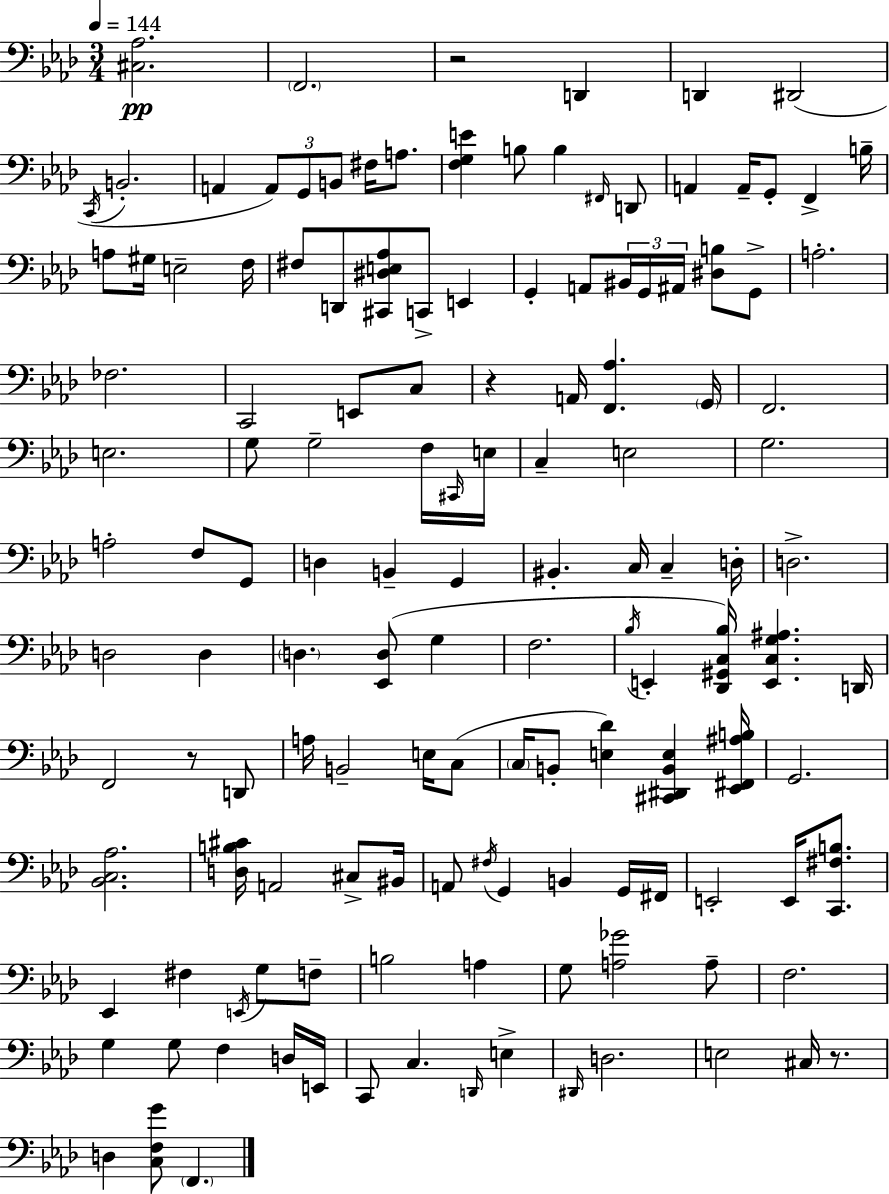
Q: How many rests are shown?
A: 4